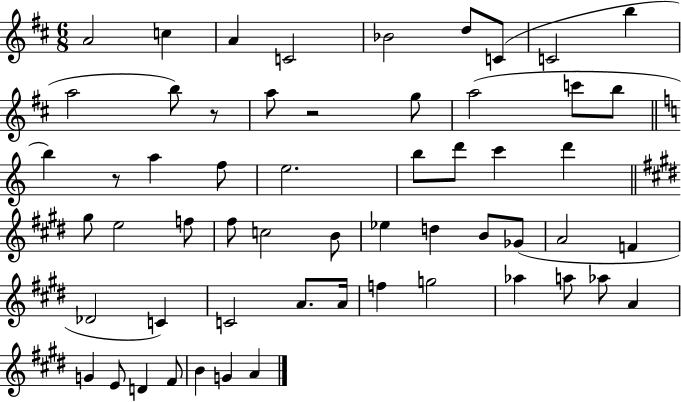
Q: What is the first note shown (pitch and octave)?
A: A4